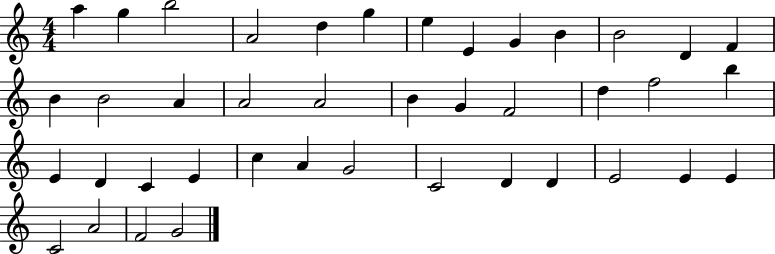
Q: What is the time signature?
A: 4/4